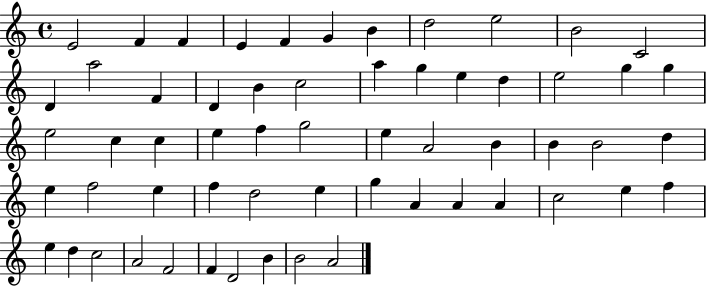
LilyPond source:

{
  \clef treble
  \time 4/4
  \defaultTimeSignature
  \key c \major
  e'2 f'4 f'4 | e'4 f'4 g'4 b'4 | d''2 e''2 | b'2 c'2 | \break d'4 a''2 f'4 | d'4 b'4 c''2 | a''4 g''4 e''4 d''4 | e''2 g''4 g''4 | \break e''2 c''4 c''4 | e''4 f''4 g''2 | e''4 a'2 b'4 | b'4 b'2 d''4 | \break e''4 f''2 e''4 | f''4 d''2 e''4 | g''4 a'4 a'4 a'4 | c''2 e''4 f''4 | \break e''4 d''4 c''2 | a'2 f'2 | f'4 d'2 b'4 | b'2 a'2 | \break \bar "|."
}